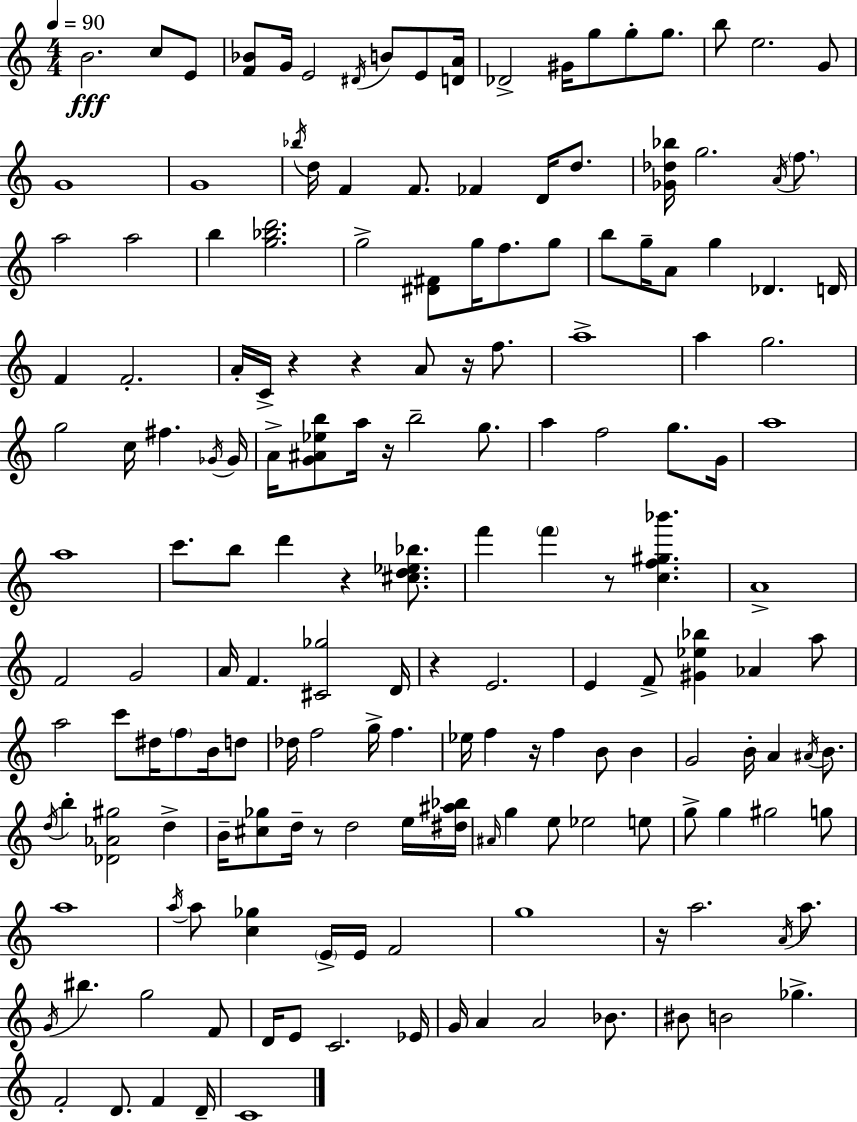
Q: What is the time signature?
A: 4/4